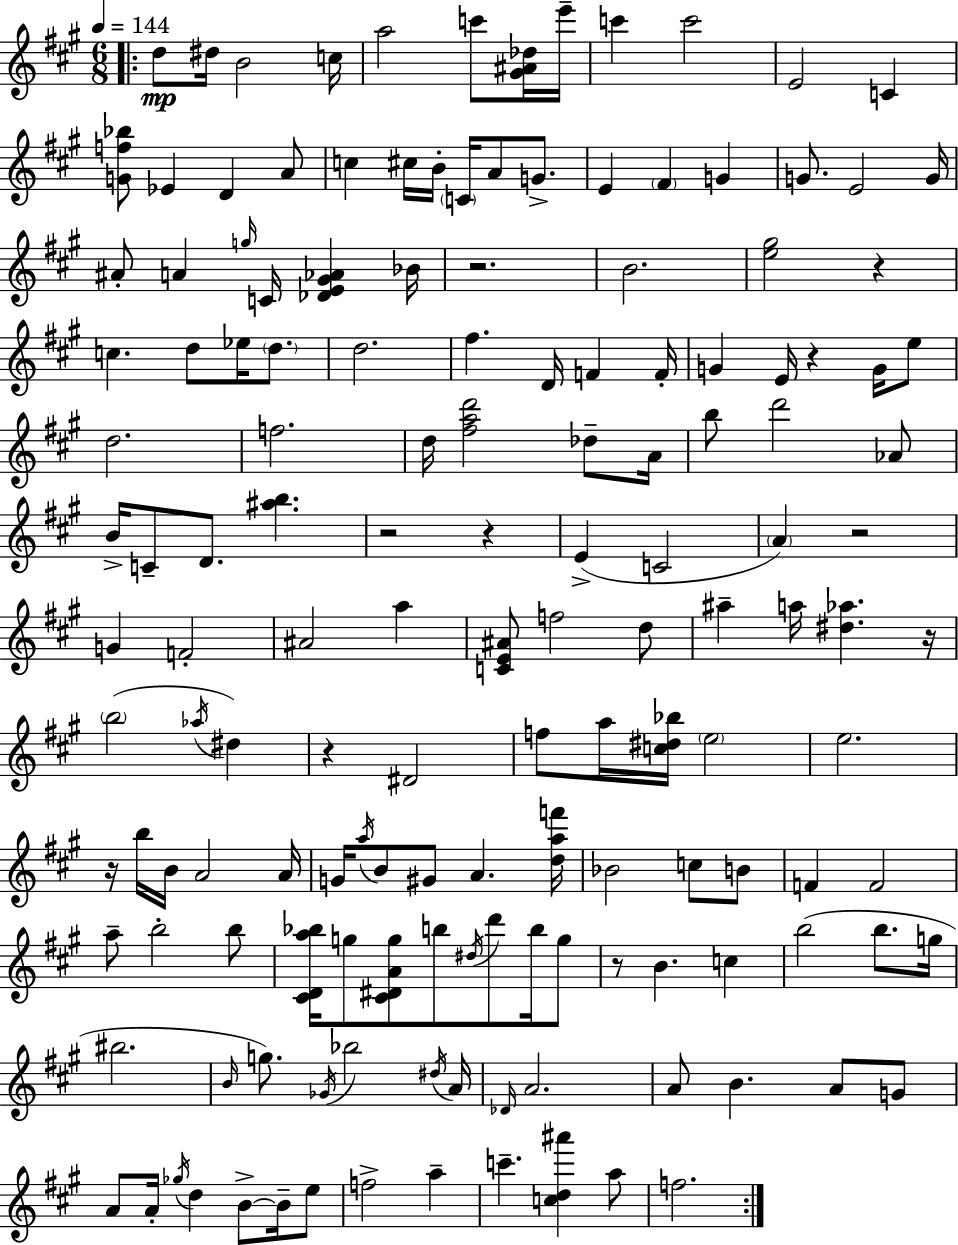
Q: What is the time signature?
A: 6/8